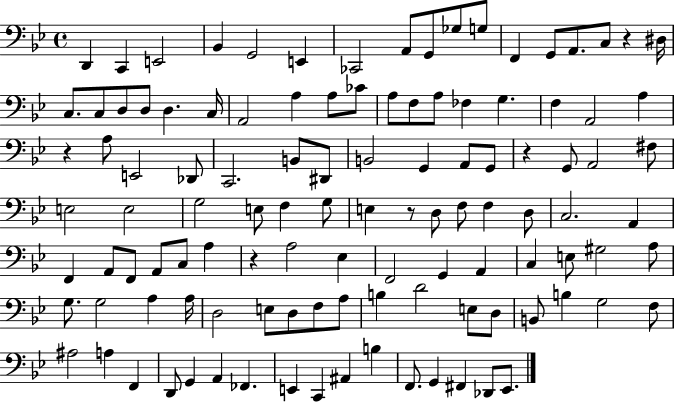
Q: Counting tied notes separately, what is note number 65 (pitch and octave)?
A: C3